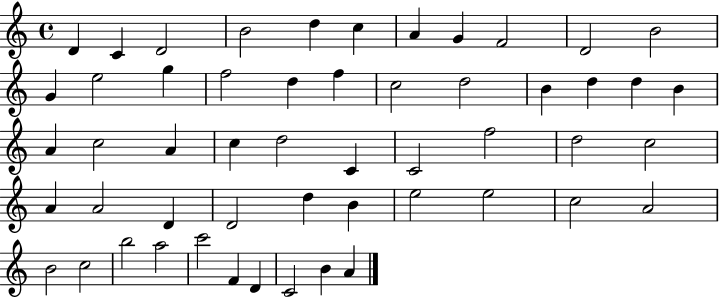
D4/q C4/q D4/h B4/h D5/q C5/q A4/q G4/q F4/h D4/h B4/h G4/q E5/h G5/q F5/h D5/q F5/q C5/h D5/h B4/q D5/q D5/q B4/q A4/q C5/h A4/q C5/q D5/h C4/q C4/h F5/h D5/h C5/h A4/q A4/h D4/q D4/h D5/q B4/q E5/h E5/h C5/h A4/h B4/h C5/h B5/h A5/h C6/h F4/q D4/q C4/h B4/q A4/q